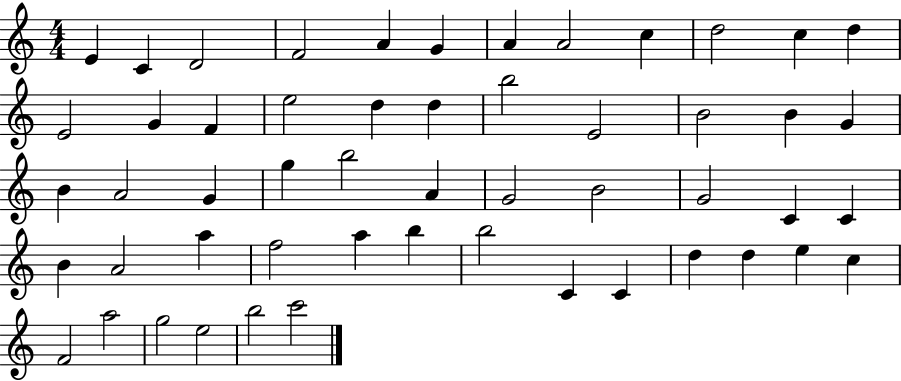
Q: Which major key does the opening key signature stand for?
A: C major